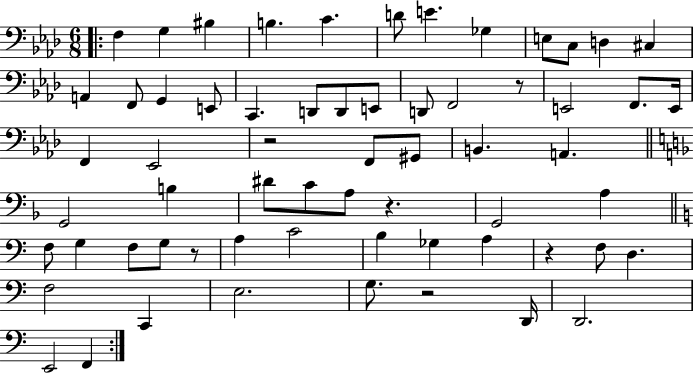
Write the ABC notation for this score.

X:1
T:
M:6/8
L:1/8
K:Ab clef=bass
|: F,2 G,2 ^B,2 | =B,3 C3 | =D =E3 _G,2 | =E, C, =D,2 ^C,2 |
=A,,2 F,, G,,2 =E,, | C,,3 =D,, =D,, =E,, | =D,, F,,4 z | =E,,4 F,,3/2 =E,,/2 |
F,,2 E,,4 | z4 F,, ^G,, | =B,,3 =A,,3 ||
K:F clef=bass
G,,4 =B,2 | ^D C A, z3 | G,,4 A,2 ||
K:Am clef=bass
F, G,2 F, G, z | A,2 C4 | B,2 _G,2 A,2 | z2 F, D,3 |
F,4 C,,2 | E,6 | G,3/2 z4 D,,/2 | D,,6 |
E,,4 F,,2 :|